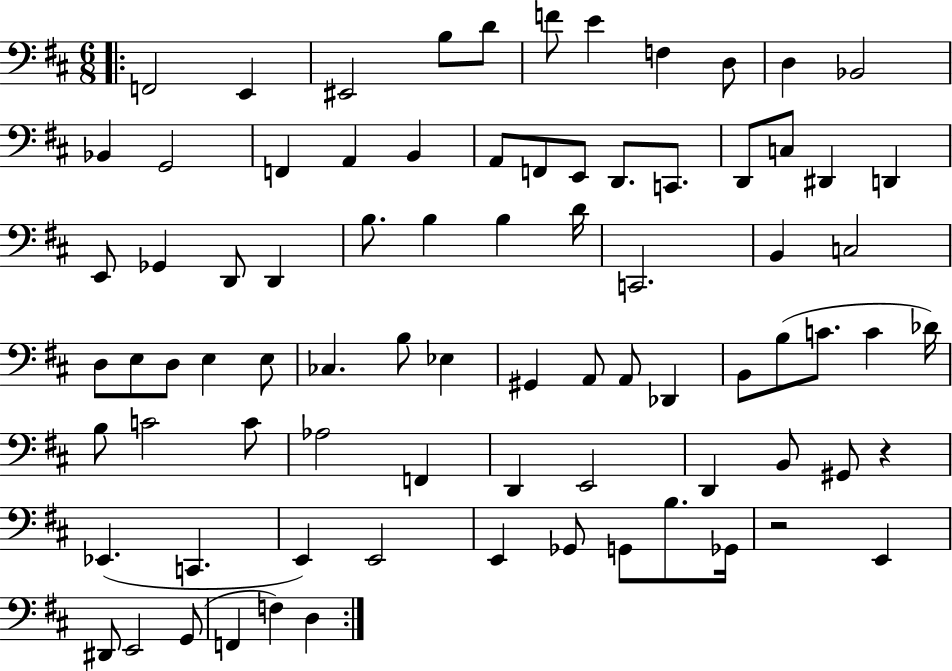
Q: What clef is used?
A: bass